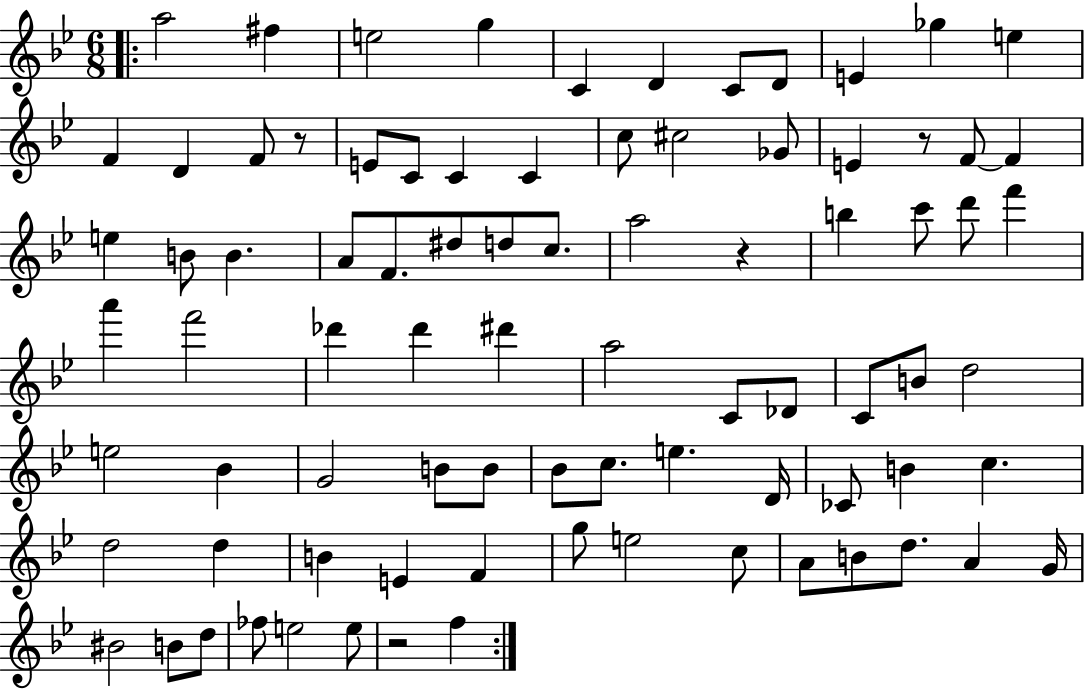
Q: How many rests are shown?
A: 4